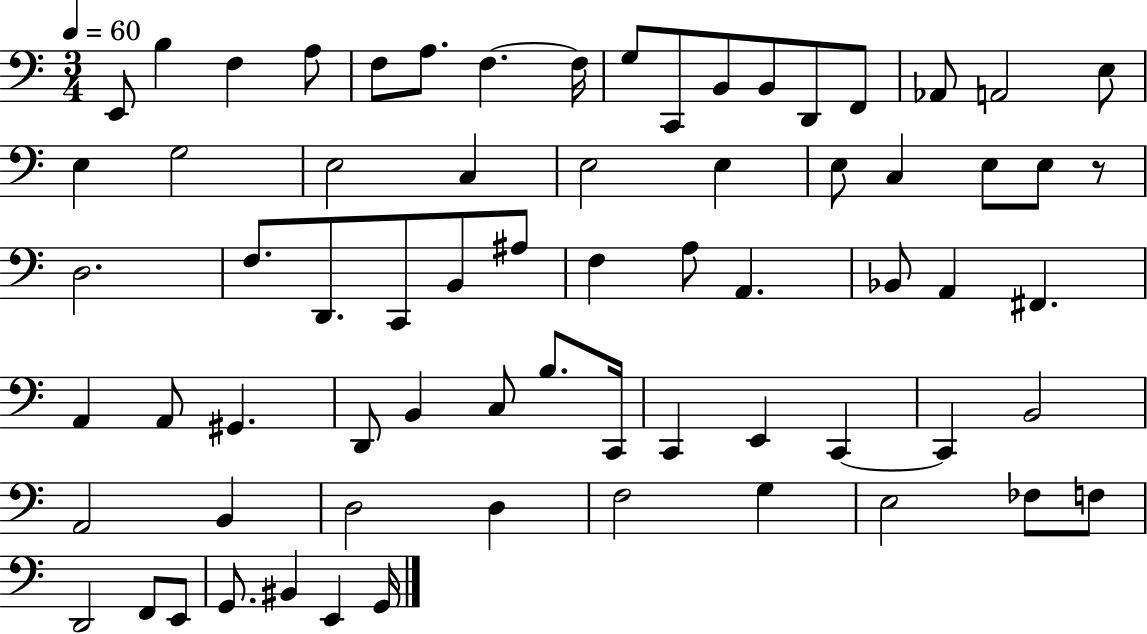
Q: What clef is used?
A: bass